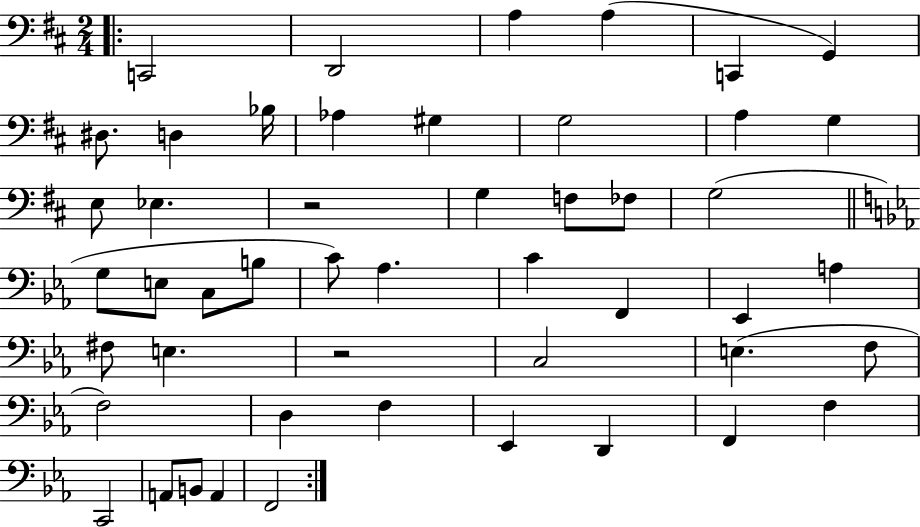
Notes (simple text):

C2/h D2/h A3/q A3/q C2/q G2/q D#3/e. D3/q Bb3/s Ab3/q G#3/q G3/h A3/q G3/q E3/e Eb3/q. R/h G3/q F3/e Fb3/e G3/h G3/e E3/e C3/e B3/e C4/e Ab3/q. C4/q F2/q Eb2/q A3/q F#3/e E3/q. R/h C3/h E3/q. F3/e F3/h D3/q F3/q Eb2/q D2/q F2/q F3/q C2/h A2/e B2/e A2/q F2/h